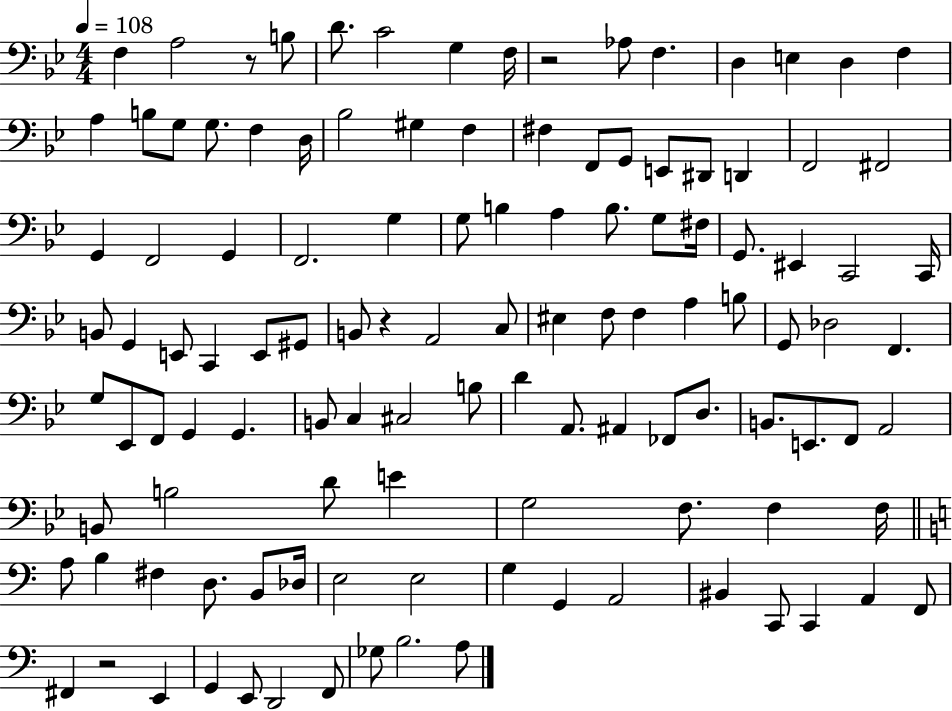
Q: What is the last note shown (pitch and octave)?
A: A3